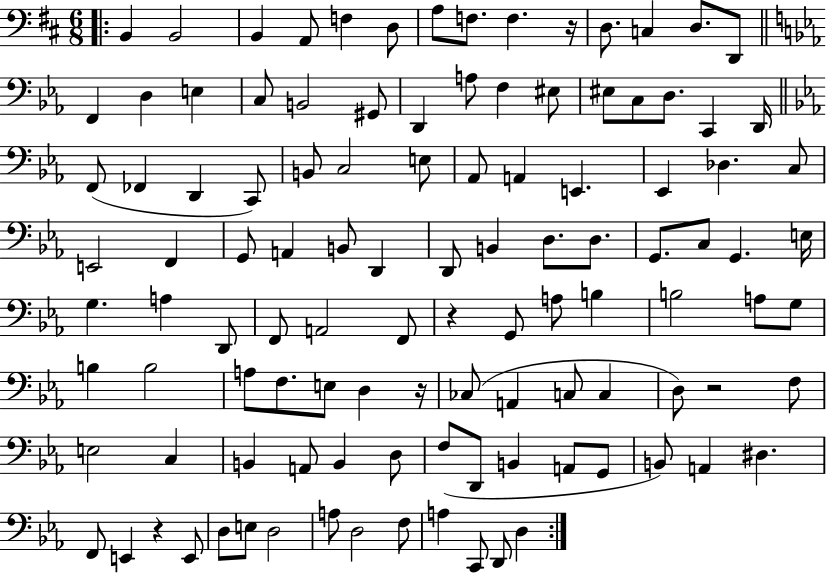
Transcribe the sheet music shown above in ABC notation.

X:1
T:
M:6/8
L:1/8
K:D clef=bass
|: B,,2 B,,4 | B,,2 A,, =F,2 D, | A, =F,3/2 =F,3 z/2 | D,3/2 =C,2 D,3/2 D,, ||
K:Cm clef=bass
F,,2 D,2 =E,2 | C, =B,,4 ^G,, | D,,2 =A, F,2 ^E, | ^E, C, D,3/2 C,,2 D,,/2 ||
K:Eb clef=bass
(F,, _F,,2 D,,2 C,,) | =B,, C,4 =E, | A,, =A,,2 =E,,3 | E,,2 _D,3 C, |
=E,,4 F,,2 | G,, =A,,2 =B,, D,,2 | D,, =B,,2 D,3/2 D,3/2 | G,,3/2 C, G,,3 =E,/2 |
G,3 =A,2 D,, | F,, =A,,4 F,, | z2 G,, =A, =B,2 | =B,4 =A, G, |
=B,2 =B,4 | =A, F,3/2 =E, D,2 z/2 | (_C, =A,,2 =C, =C,2 | D,) z4 F, |
=E,4 C,2 | =B,,2 =A,, =B,,2 D, | (F, D,, =B,,2 =A,, G,, | =B,,) =A,,2 ^D,3 |
F,, =E,,2 z2 =E,, | D, =E, D,4 | =A, D,4 F, | =A,2 C,, D,, D,2 :|